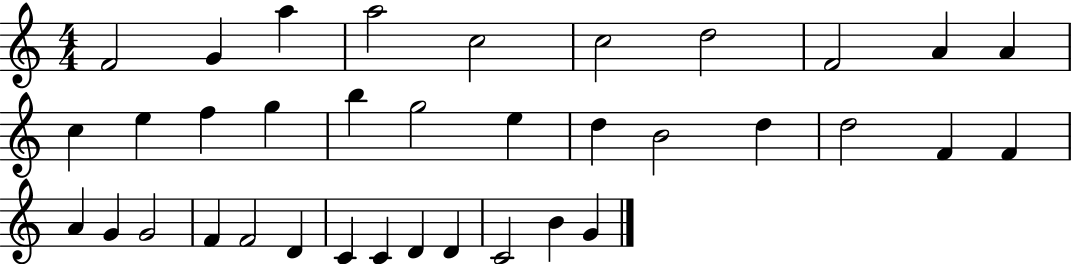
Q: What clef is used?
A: treble